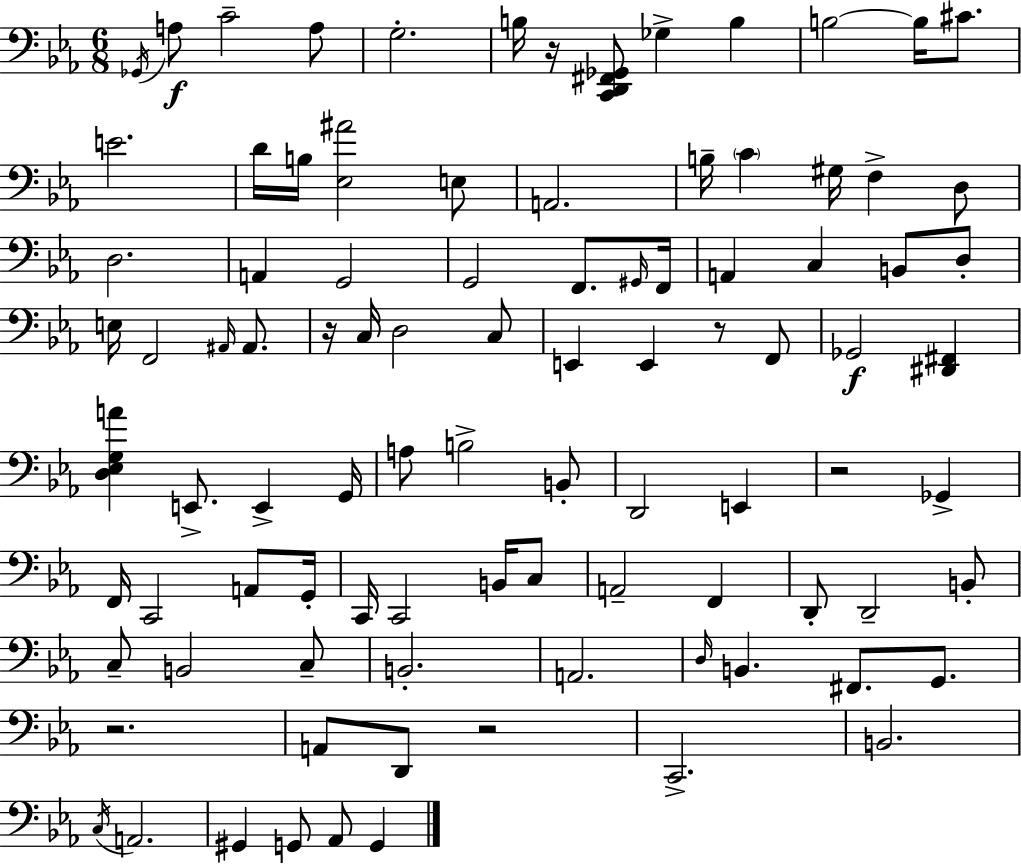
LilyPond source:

{
  \clef bass
  \numericTimeSignature
  \time 6/8
  \key c \minor
  \acciaccatura { ges,16 }\f a8 c'2-- a8 | g2.-. | b16 r16 <c, d, fis, ges,>8 ges4-> b4 | b2~ b16 cis'8. | \break e'2. | d'16 b16 <ees ais'>2 e8 | a,2. | b16-- \parenthesize c'4 gis16 f4-> d8 | \break d2. | a,4 g,2 | g,2 f,8. \grace { gis,16 } f,16 | a,4 c4 b,8 d8-. | \break e16 f,2 \grace { ais,16 } ais,8. | r16 c16 d2 c8 | e,4 e,4 r8 f,8 | ges,2\f <dis, fis,>4 | \break <d ees g a'>4 e,8.-> e,4-> g,16 | a8 b2-> b,8-. | d,2 e,4 | r2 ges,4-> | \break f,16 c,2 a,8 g,16-. | c,16 c,2 b,16 c8 | a,2-- f,4 | d,8-. d,2-- b,8-. | \break c8-- b,2 c8-- | b,2.-. | a,2. | \grace { d16 } b,4. fis,8. g,8. | \break r2. | a,8 d,8 r2 | c,2.-> | b,2. | \break \acciaccatura { c16 } a,2. | gis,4 g,8 aes,8 g,4 | \bar "|."
}